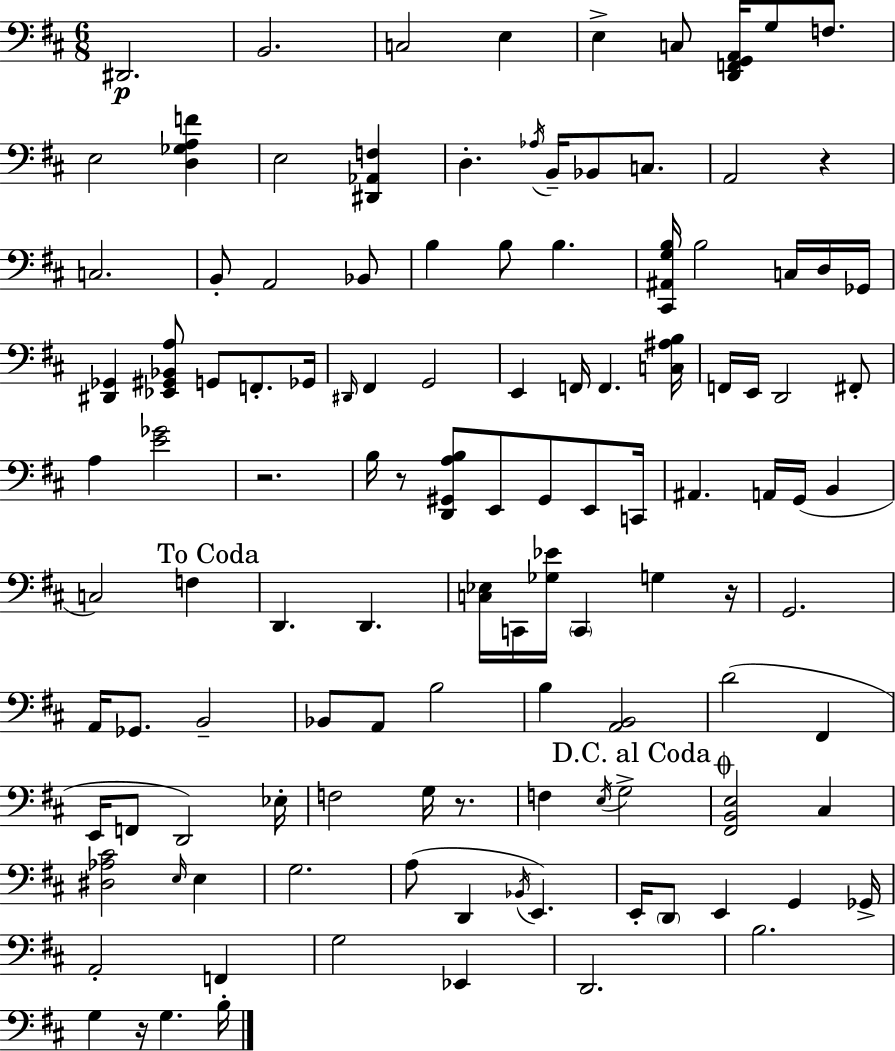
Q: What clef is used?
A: bass